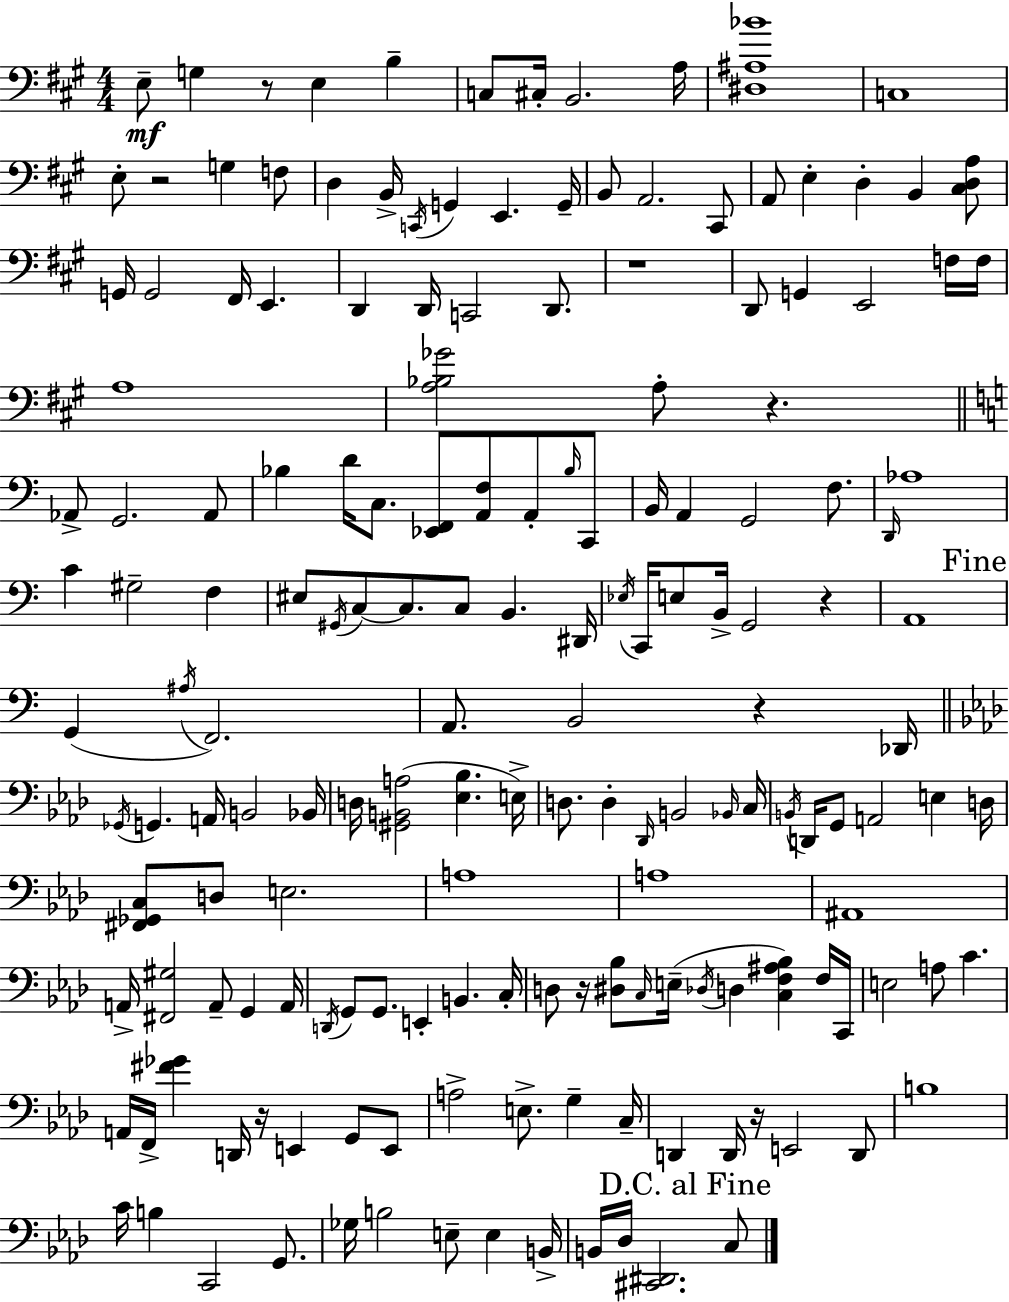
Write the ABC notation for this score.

X:1
T:
M:4/4
L:1/8
K:A clef=bass
!mf!!tenuto!E, =G,2 z E,2 !tenuto!B,2 | =C, .^C,/2 B,,6 A,/2 | [^D,^A,_B]8 | =C,8 |
.E, z4 =G,2 =F, | D,2 !accent!B,,/2 {/=C,,/2} =G,,2 E,,3 !tenuto!=G,,/2 | B,, A,,6 C,, | A,, .E,2 .D,2 B,,2 [C,D,A,] |
=G,,/2 =G,,4 F,,/2 E,,3 | D,,2 D,,/2 =C,,4 D,,3/2 | z8 | D,, =G,,2 E,,4 =F,/2 =F,/2 |
A,8 | [A,_B,_G]4 .A, z3 ||
K:Am clef=bass
!accent!_A,, G,,6 _A,, | _B,2 D/2 C,3/2 [_E,,F,,] [A,,F,] .A,, {_B,/2} C,, | B,,/2 A,,2 G,,4 F,3/2 | {D,,/2} _A,8 |
C2 !tenuto!^G,4 F,2 | ^E, {/^G,,/2} C,- C,3/2 C, B,,3 ^D,,/2 | {/_E,/2} C,,/2 =E, !accent!B,,/2 G,,4 z2 | A,,8 "^Fine"|
(G,,2 {/^A,/2} F,,6) | A,,3/2 B,,4 z2 _D,,/2 ||
K:Fm clef=bass
{/_G,,/2} =G,,3 =A,,/2 =B,,4 _B,,/2 | =D,/2 ([^G,,=B,,=A,]4 [E,_B,]3 !accent!=E,/2) | =D,3/2 .=D,2 {_D,,/2} =B,,4 {_B,,/2} C,/2 | {/=B,,/2} =D,,/2 G,, =A,,4 =E,2 =D,/2 |
[^F,,_G,,C,] =D, =E,6 | =A,8 | =A,8 | ^A,,8 |
!accent!=A,,/2 [^F,,^G,]4 !tenuto!=A,, =G,,2 =A,,/2 | {/=D,,/2} G,, G,,3/2 .=E,,2 =B,,3 .C,/2 | =D, z/2 [^D,B,] {C,/2} (!tenuto!=E,/2 {/_D,/2} =D,2 [C,F,^A,B,]2) F,/2 C,,/2 | =E,4 =A, C3 |
=A,,/2 !accent!F,,/2 [^F_G]2 =D,,/2 z/2 =E,,2 =G,, =E,, | !accent!=A,4 !accent!=E,3/2 !tenuto!G,2 !tenuto!C,/2 | =D,,2 =D,,/2 z/2 =E,,4 =D,, | =B,8 |
C/2 =B,2 C,,4 G,,3/2 | _G,/2 =B,4 !tenuto!=E, =E,2 !accent!=B,,/2 | =B,,/2 D,/2 [^C,,^D,,]6 =C, "^D.C. al Fine"|]